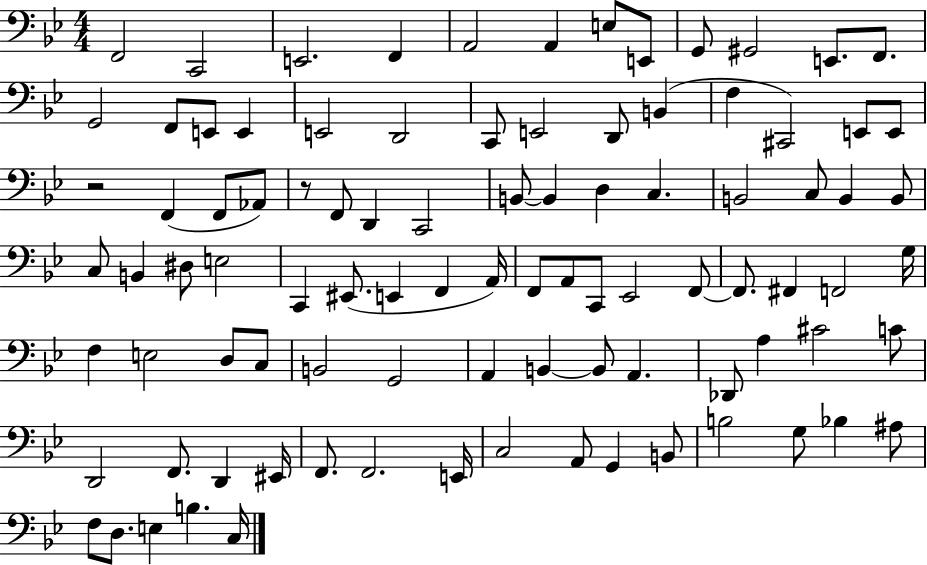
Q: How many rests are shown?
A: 2